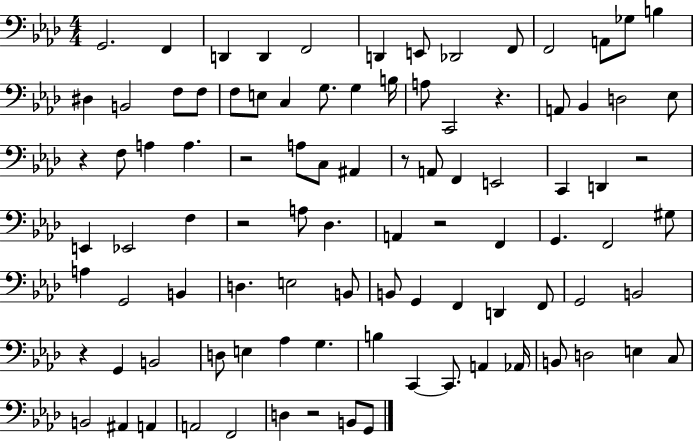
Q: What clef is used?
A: bass